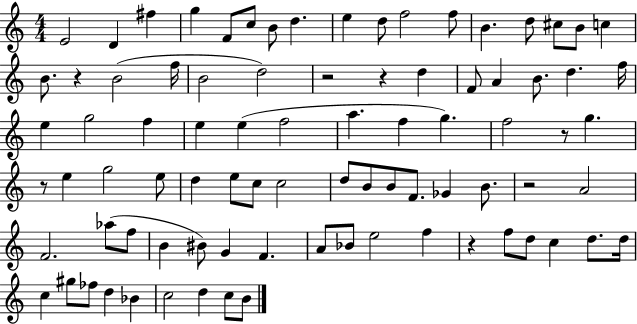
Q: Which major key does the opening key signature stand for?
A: C major